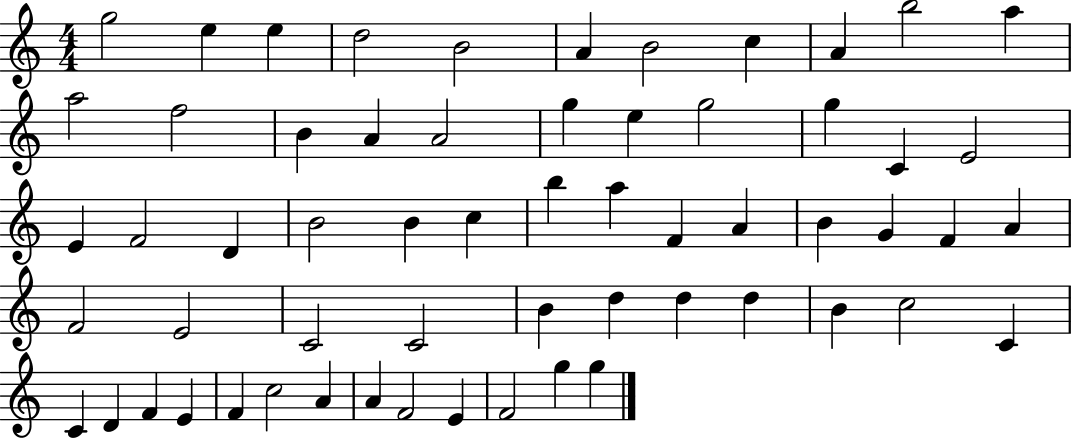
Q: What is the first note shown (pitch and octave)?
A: G5